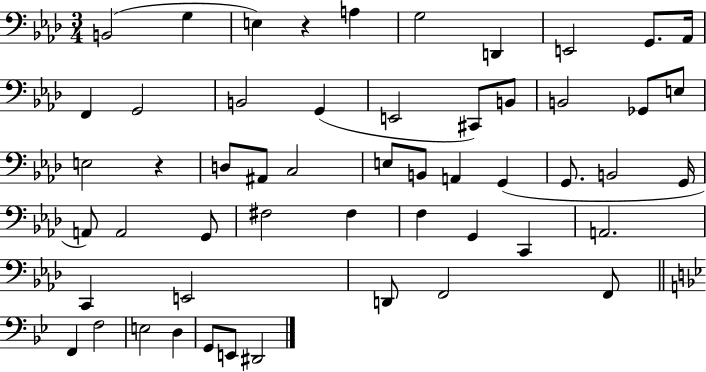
X:1
T:
M:3/4
L:1/8
K:Ab clef=bass
(=B,,4 G,2 | =E,2) z2 =A,2 | G,4 =D,,2 | =E,,4 G,,3/2 A,,/2 |
F,,2 G,,4 | =B,,4 (G,,2 | =E,,4 ^C,,) =B,, | =B,,4 _G,, =E, |
=E,4 z2 | =D, ^A,, C,4 | =E, =B,, =A,,2 (G,,2 | G,,3/2 =B,,4 G,,/2 |
=A,,) =A,,4 G,, | ^F,4 ^F,2 | F,2 G,,2 C,,2 | =A,,6 |
C,,2 =E,,4 | =D,, F,,4 F,, ||
K:Gm clef=bass
F,,2 F,4 | =E,4 D,2 | G,, =E,, ^D,,4 |]